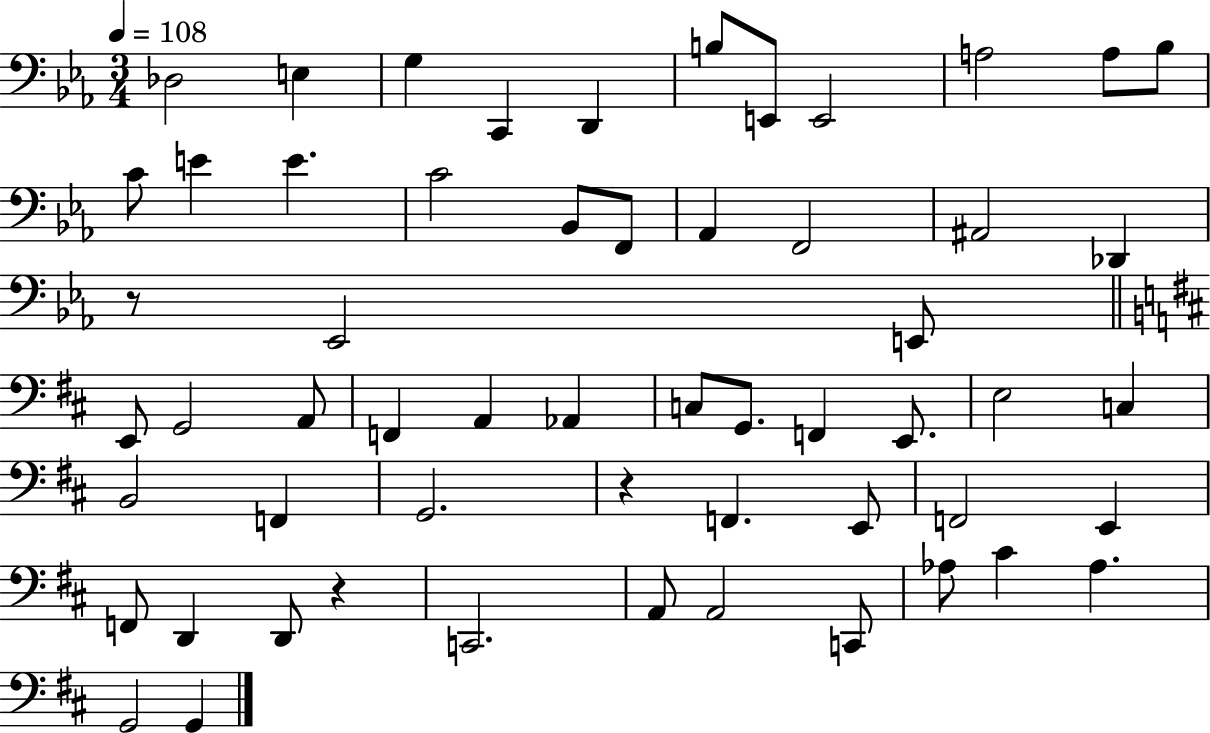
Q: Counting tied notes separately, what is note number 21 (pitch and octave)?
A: Db2